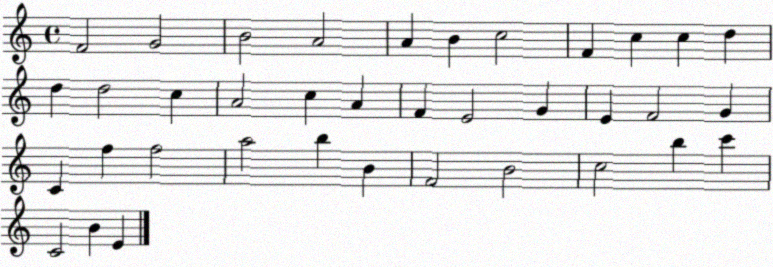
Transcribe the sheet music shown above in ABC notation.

X:1
T:
M:C
L:1/8
K:C
F4 G4 | B4 A4 | A2 B2 c4 | F2 c2 c2 d2 |
d2 d4 c2 | A4 c2 A2 | F2 E4 G2 | E2 F4 G2 |
C2 f2 f4 | a4 b2 B2 | F4 B4 | c4 b2 c'2 |
C4 B2 E2 |]